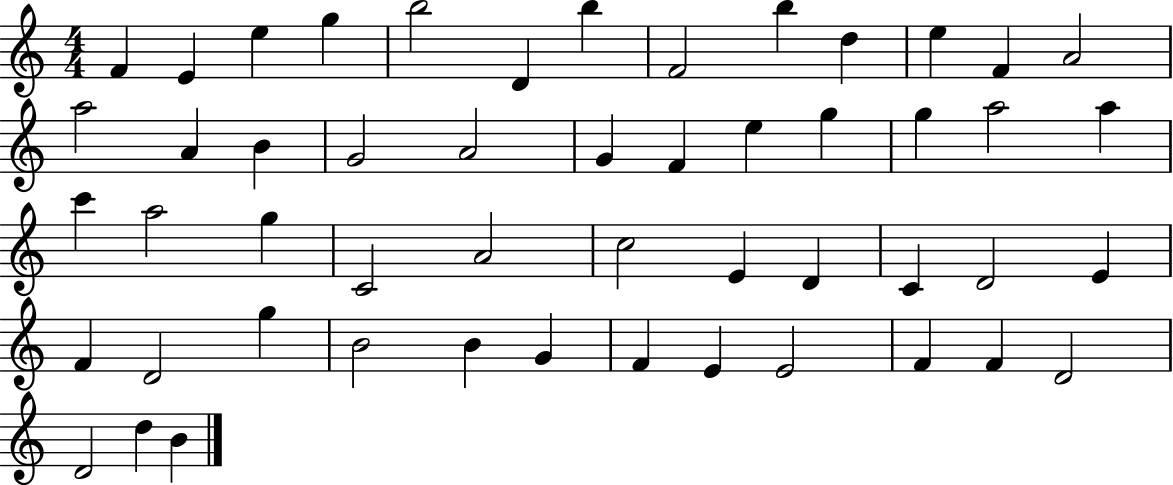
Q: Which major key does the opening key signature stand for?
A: C major